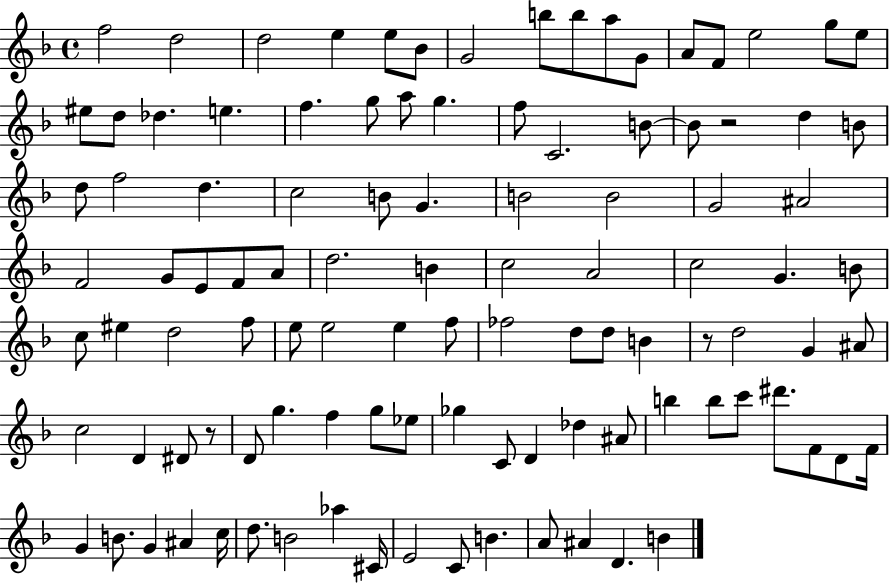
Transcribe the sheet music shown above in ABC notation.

X:1
T:
M:C
L:1/8
K:F
f4 d4 | d4 e2 e B | G4 =b =b a G | A F e4 g e |
^e d _d3 =e3 | f3 g a g3 | f C6 =B- | =B z4 d2 =B |
d f4 d3 | c4 =B G3 | =B4 =B4 | G4 ^A4 |
F4 G E F A | d6 =B2 | c4 A4 | c4 G3 =B |
c ^e2 d4 f | e e4 e2 f | _f4 d d =B2 | z d4 G2 ^A |
c4 D2 ^D z | D g3 f2 g _e | _g2 C D2 _d2 ^A | =b2 =b c' ^d'3/2 F =D F/2 |
G2 =B3/2 G2 ^A2 c/2 | d3/2 =B4 _a2 ^C/2 | E4 C =B3 | A ^A2 D3 =B2 |]